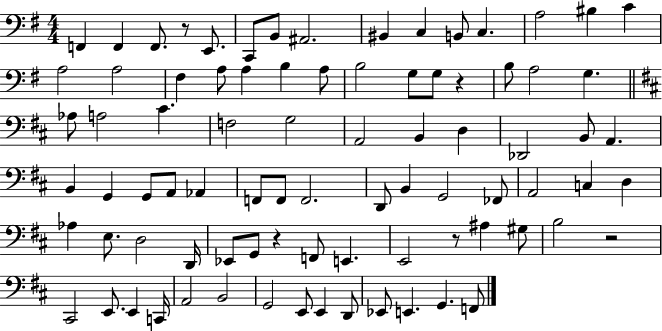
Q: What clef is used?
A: bass